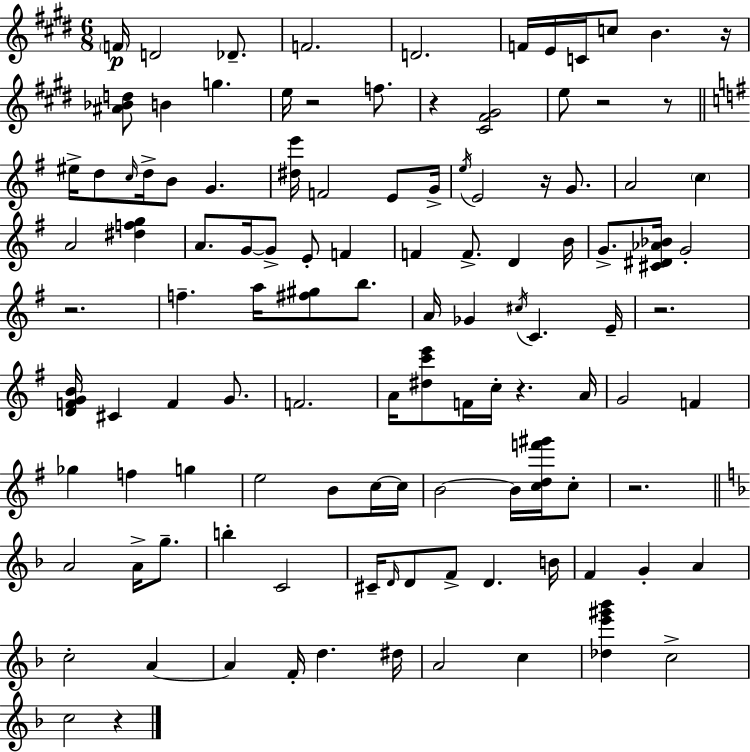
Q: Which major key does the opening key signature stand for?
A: E major